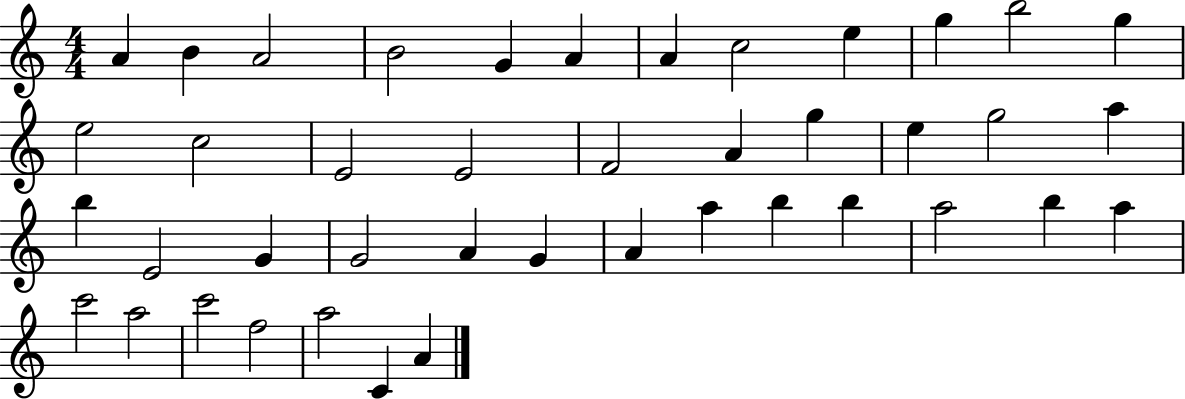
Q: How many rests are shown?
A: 0